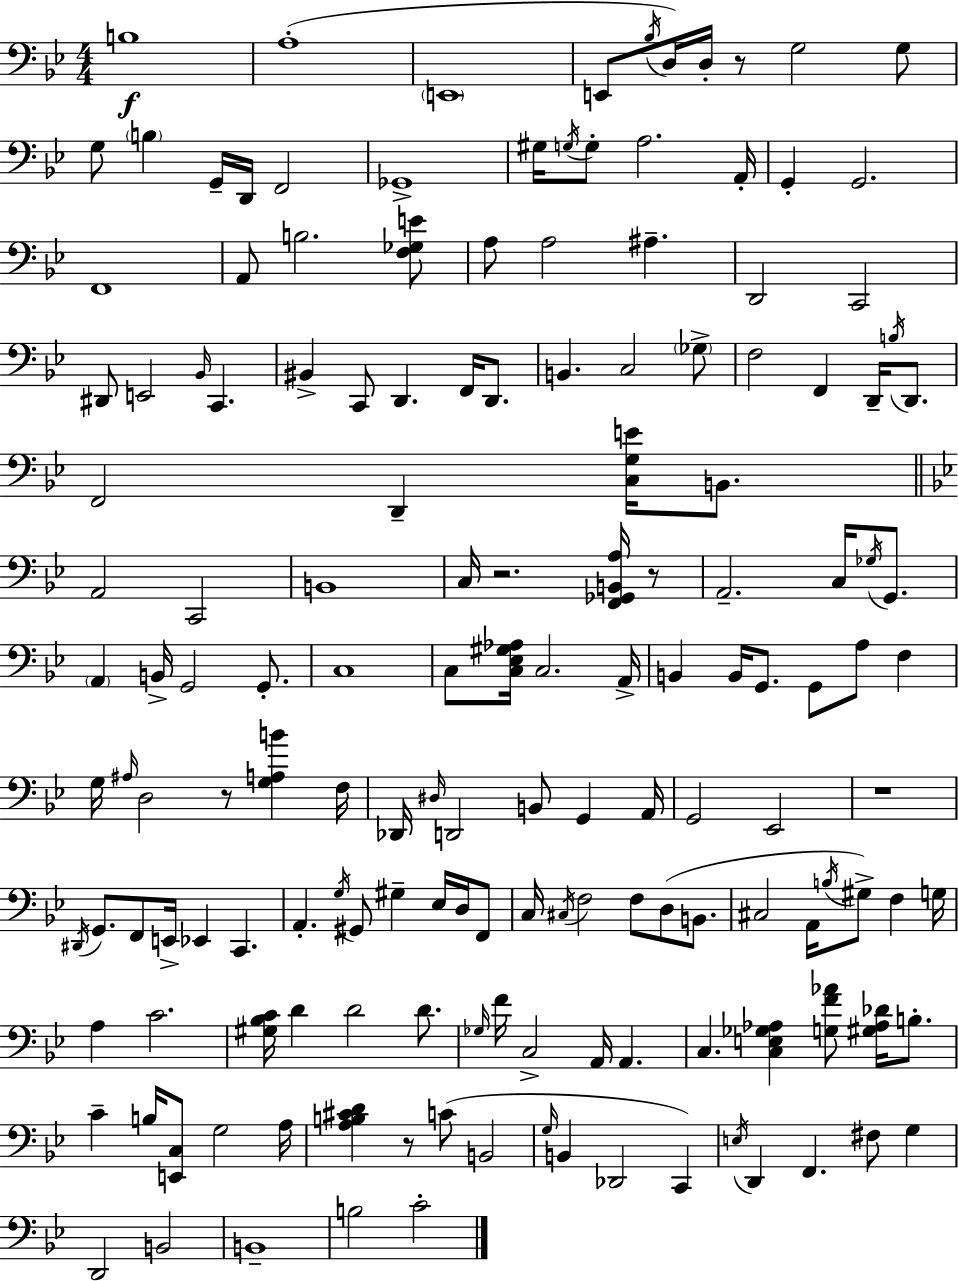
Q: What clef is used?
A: bass